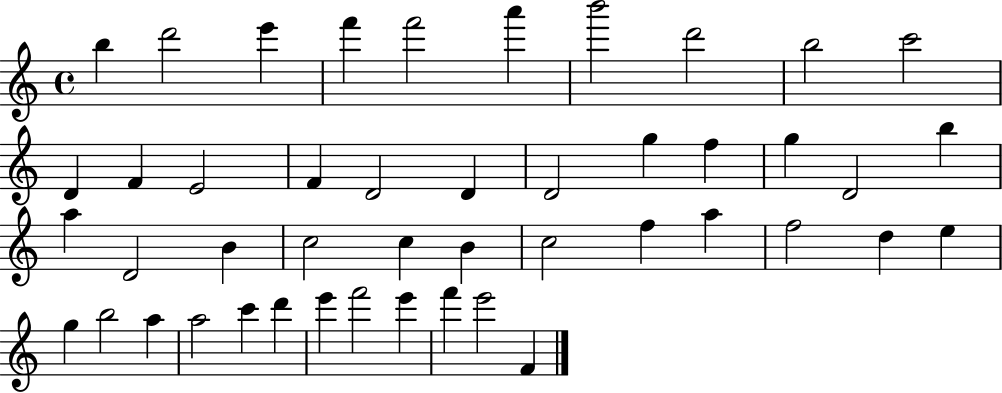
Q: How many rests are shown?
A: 0